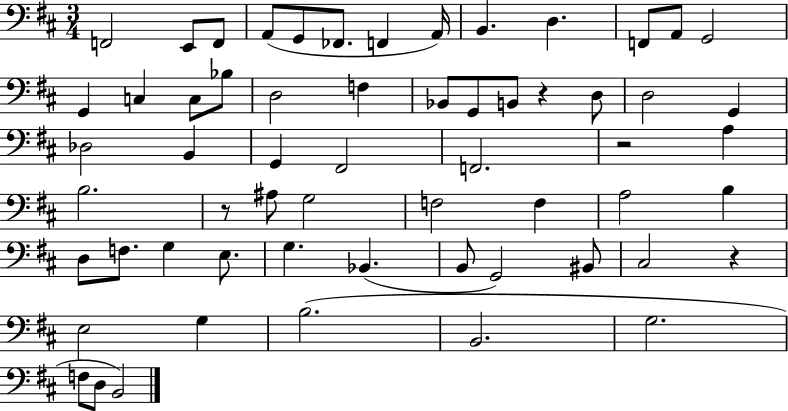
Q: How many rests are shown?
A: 4